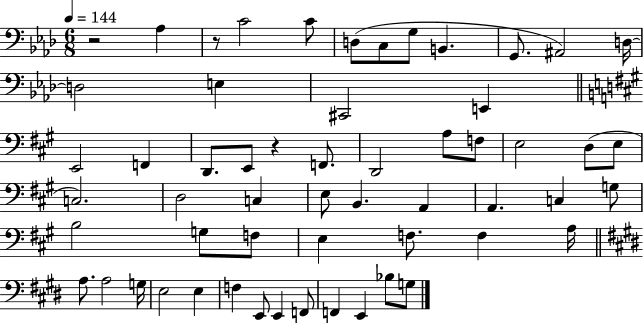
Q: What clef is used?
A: bass